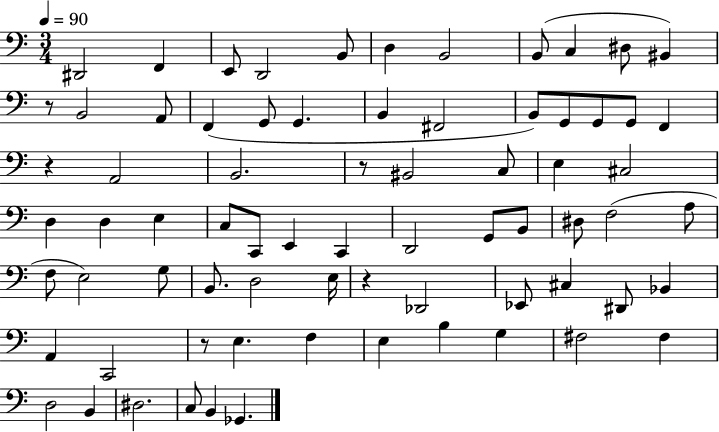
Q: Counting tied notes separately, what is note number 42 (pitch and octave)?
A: A3